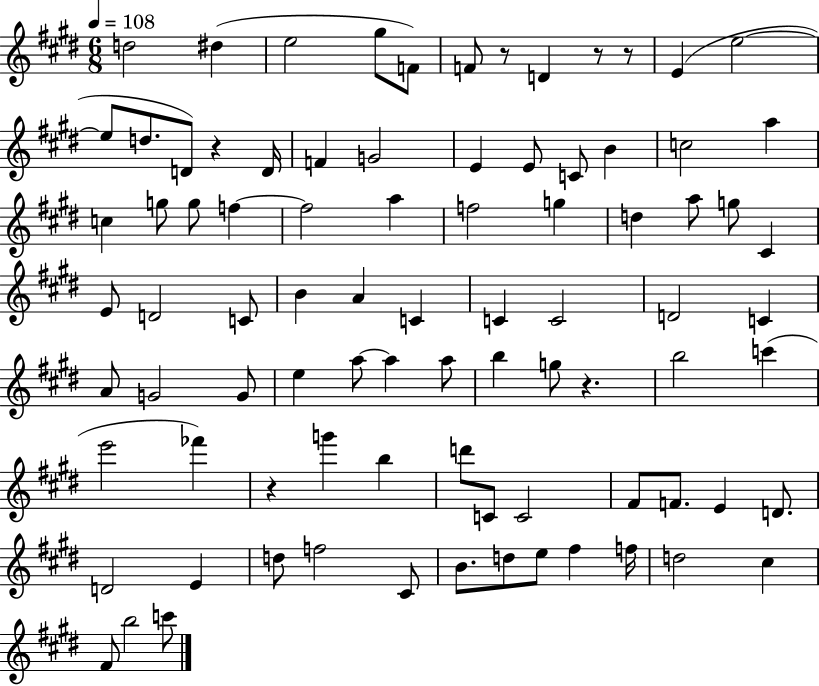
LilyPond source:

{
  \clef treble
  \numericTimeSignature
  \time 6/8
  \key e \major
  \tempo 4 = 108
  d''2 dis''4( | e''2 gis''8 f'8) | f'8 r8 d'4 r8 r8 | e'4( e''2~ | \break e''8 d''8. d'8) r4 d'16 | f'4 g'2 | e'4 e'8 c'8 b'4 | c''2 a''4 | \break c''4 g''8 g''8 f''4~ | f''2 a''4 | f''2 g''4 | d''4 a''8 g''8 cis'4 | \break e'8 d'2 c'8 | b'4 a'4 c'4 | c'4 c'2 | d'2 c'4 | \break a'8 g'2 g'8 | e''4 a''8~ a''4 a''8 | b''4 g''8 r4. | b''2 c'''4( | \break e'''2 fes'''4) | r4 g'''4 b''4 | d'''8 c'8 c'2 | fis'8 f'8. e'4 d'8. | \break d'2 e'4 | d''8 f''2 cis'8 | b'8. d''8 e''8 fis''4 f''16 | d''2 cis''4 | \break fis'8 b''2 c'''8 | \bar "|."
}